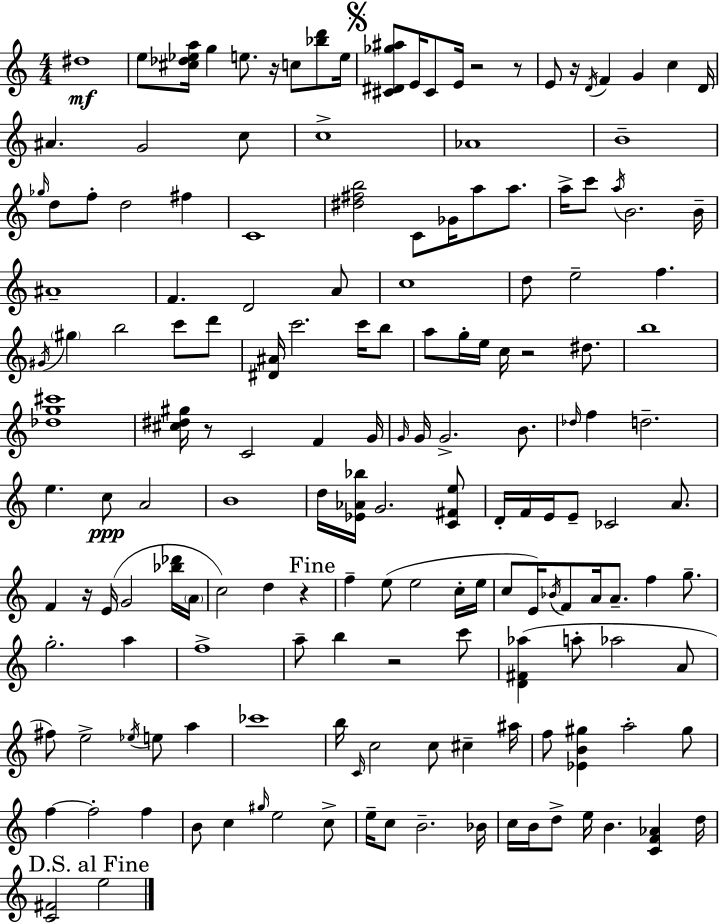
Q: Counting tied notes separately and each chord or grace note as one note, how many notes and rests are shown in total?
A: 165